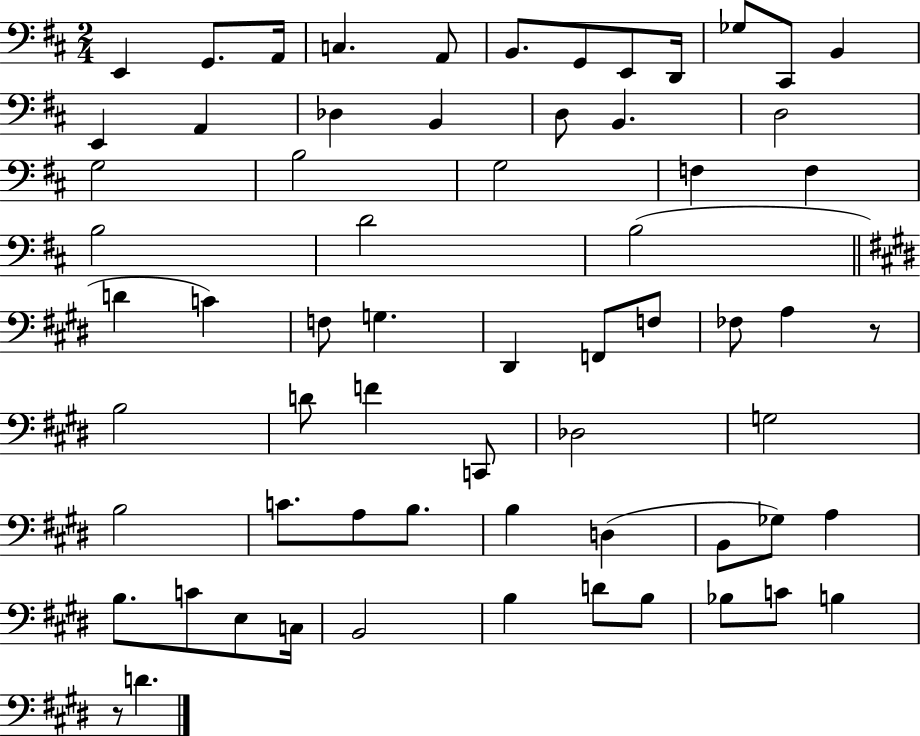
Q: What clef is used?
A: bass